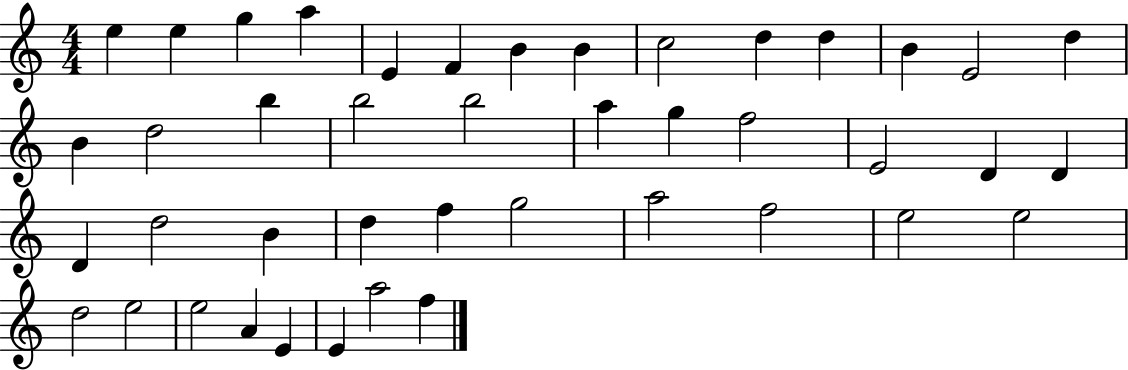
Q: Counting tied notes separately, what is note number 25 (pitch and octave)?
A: D4